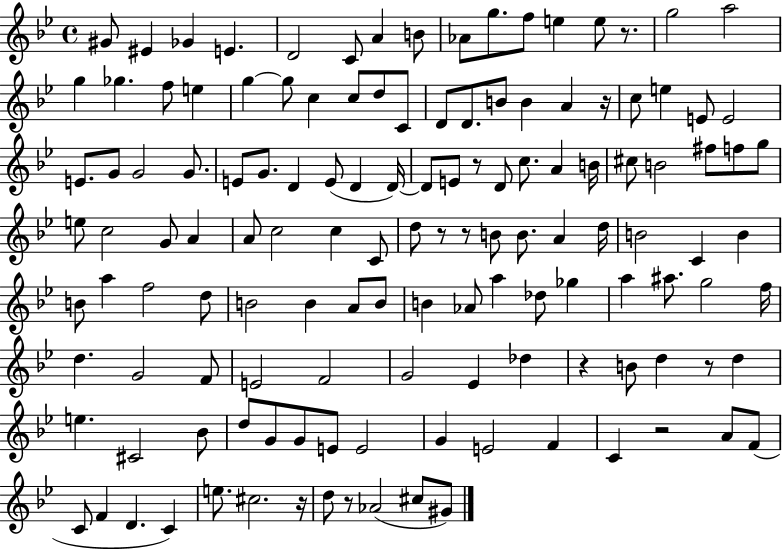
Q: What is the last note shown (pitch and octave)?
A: G#4